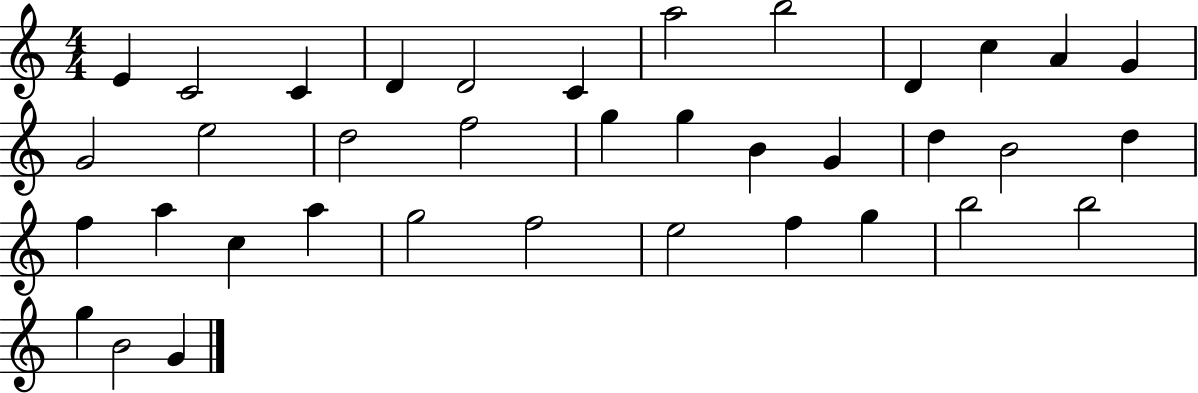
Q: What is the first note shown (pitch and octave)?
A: E4